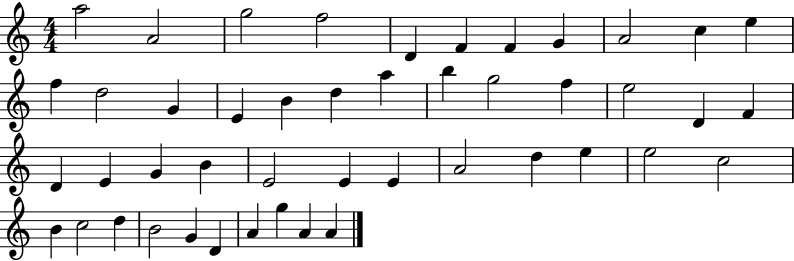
{
  \clef treble
  \numericTimeSignature
  \time 4/4
  \key c \major
  a''2 a'2 | g''2 f''2 | d'4 f'4 f'4 g'4 | a'2 c''4 e''4 | \break f''4 d''2 g'4 | e'4 b'4 d''4 a''4 | b''4 g''2 f''4 | e''2 d'4 f'4 | \break d'4 e'4 g'4 b'4 | e'2 e'4 e'4 | a'2 d''4 e''4 | e''2 c''2 | \break b'4 c''2 d''4 | b'2 g'4 d'4 | a'4 g''4 a'4 a'4 | \bar "|."
}